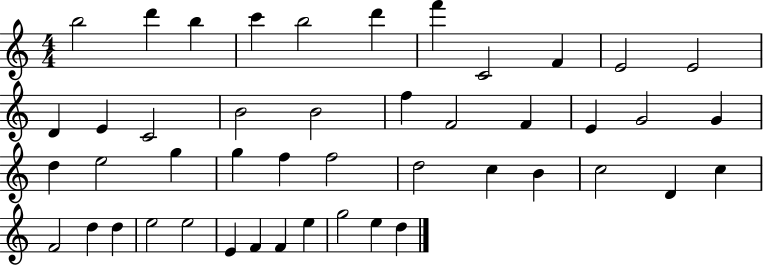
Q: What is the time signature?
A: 4/4